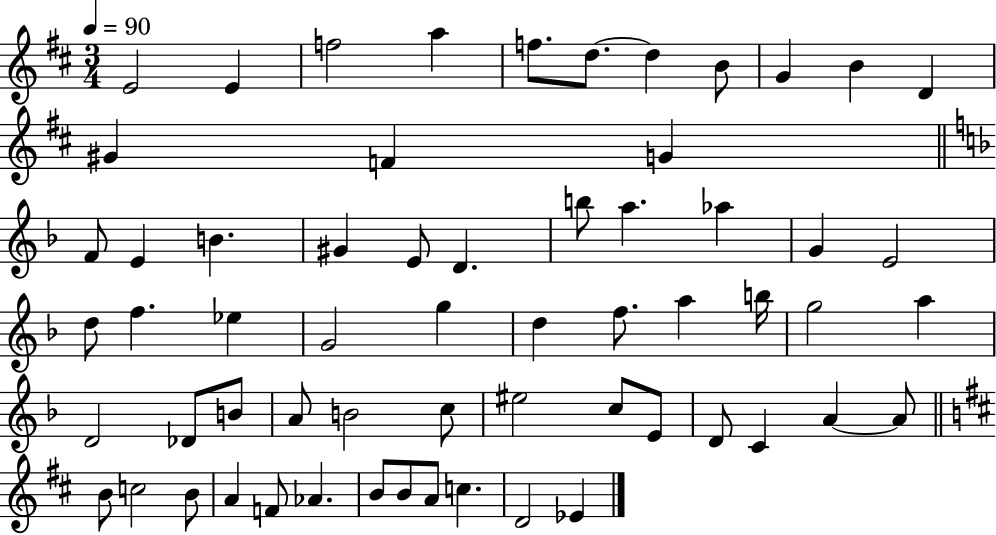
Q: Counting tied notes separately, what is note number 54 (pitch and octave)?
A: F4